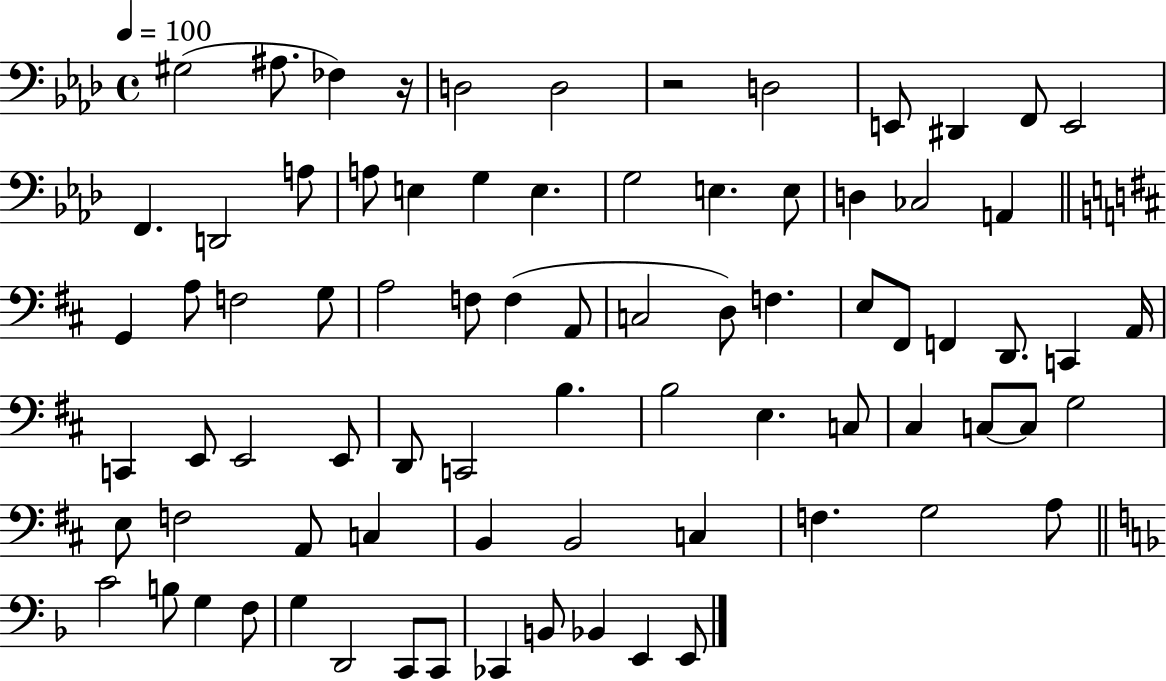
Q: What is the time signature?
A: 4/4